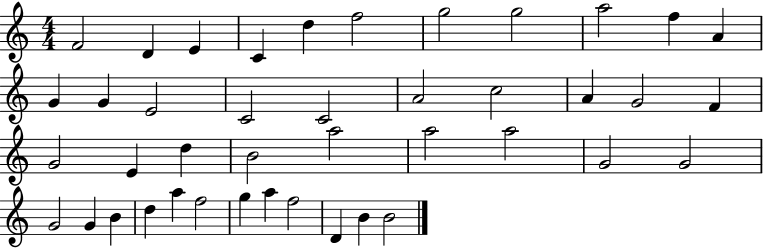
{
  \clef treble
  \numericTimeSignature
  \time 4/4
  \key c \major
  f'2 d'4 e'4 | c'4 d''4 f''2 | g''2 g''2 | a''2 f''4 a'4 | \break g'4 g'4 e'2 | c'2 c'2 | a'2 c''2 | a'4 g'2 f'4 | \break g'2 e'4 d''4 | b'2 a''2 | a''2 a''2 | g'2 g'2 | \break g'2 g'4 b'4 | d''4 a''4 f''2 | g''4 a''4 f''2 | d'4 b'4 b'2 | \break \bar "|."
}